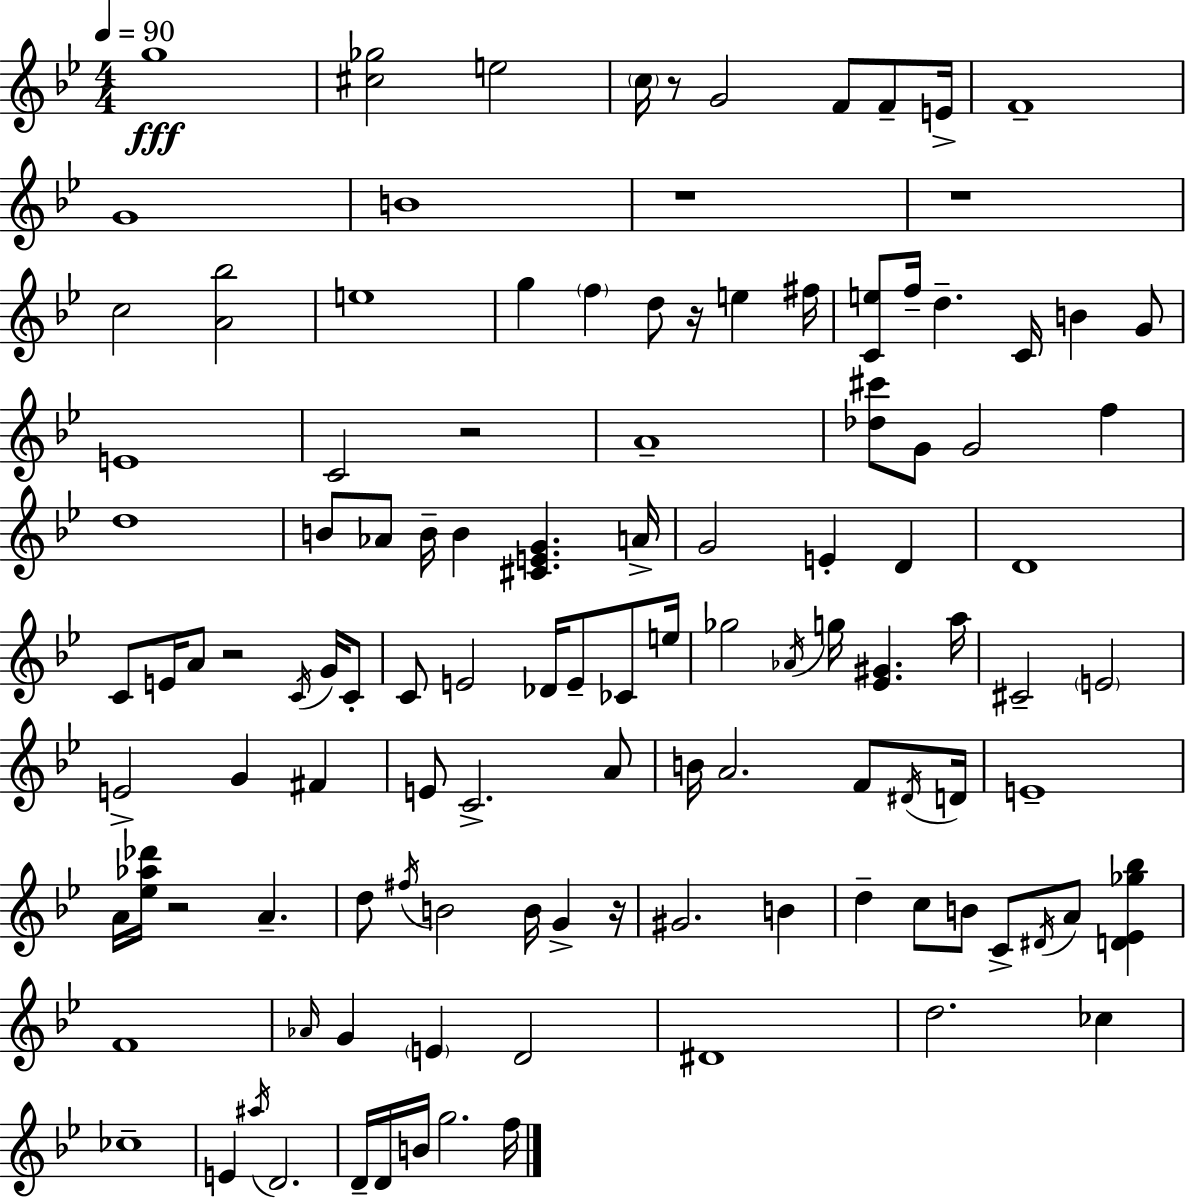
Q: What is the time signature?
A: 4/4